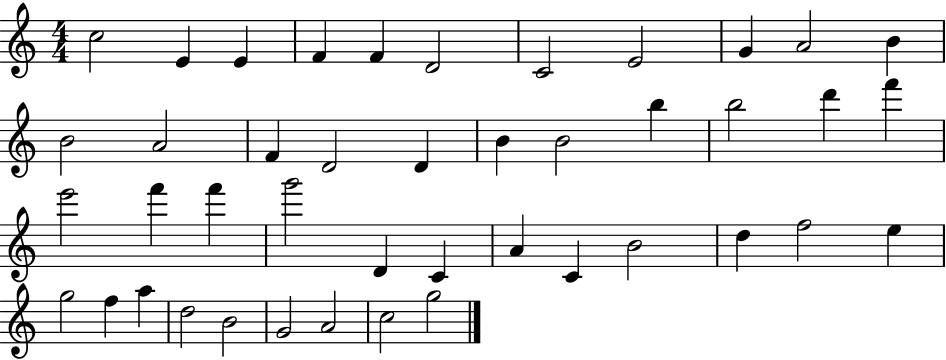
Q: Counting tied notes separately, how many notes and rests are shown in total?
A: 43